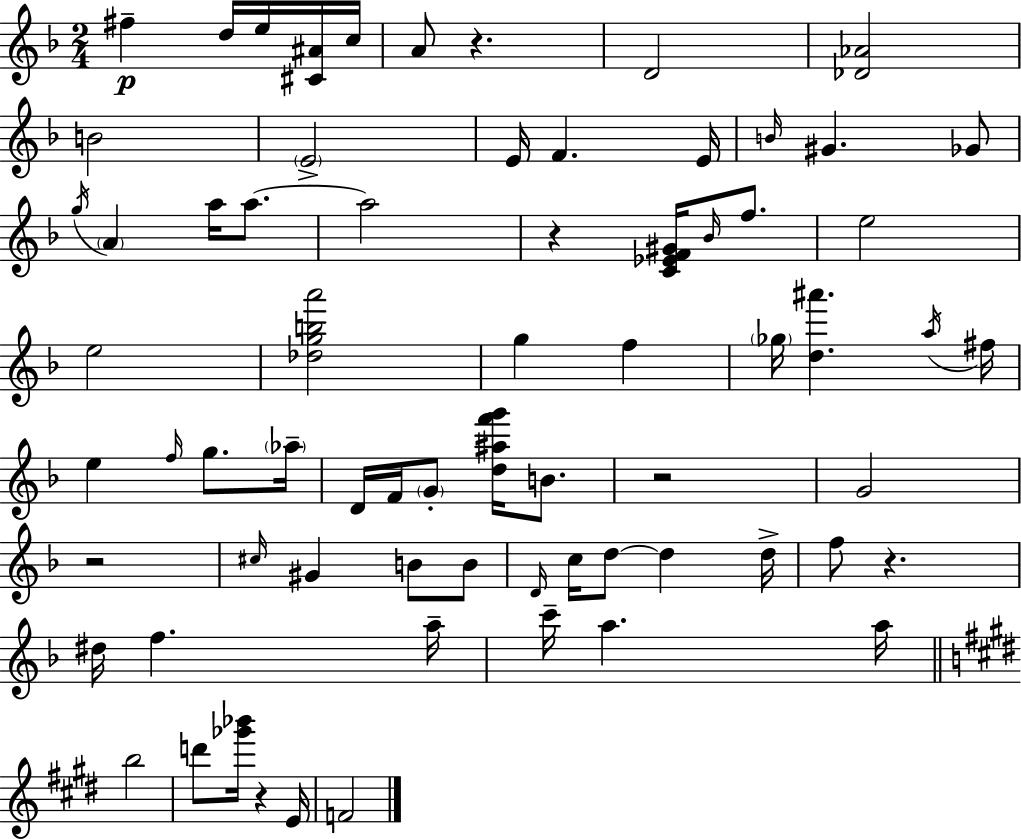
F#5/q D5/s E5/s [C#4,A#4]/s C5/s A4/e R/q. D4/h [Db4,Ab4]/h B4/h E4/h E4/s F4/q. E4/s {B4/s} G#4/q. Gb4/e {G5/s} A4/q A5/s A5/e. A5/h R/q [C4,Eb4,F4,G#4]/s {Bb4/s} F5/e. E5/h E5/h [Db5,G5,B5,A6]/h G5/q F5/q Gb5/s [D5,A#6]/q. {A5/s} F#5/s E5/q {F5/s} G5/e. Ab5/s D4/s F4/s G4/e [D5,A#5,F6,G6]/s B4/e. R/h G4/h R/h {C#5/s} G#4/q B4/e B4/e {D4/s} C5/s D5/e D5/q D5/s F5/e R/q. D#5/s F5/q. A5/s C6/s A5/q. A5/s B5/h D6/e [Gb6,Bb6]/s R/q E4/s F4/h